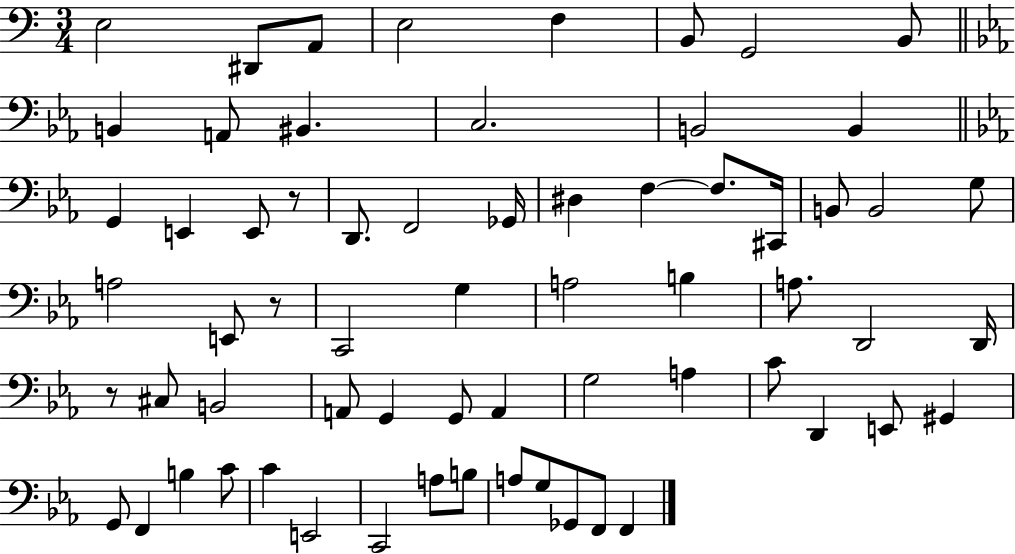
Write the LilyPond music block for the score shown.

{
  \clef bass
  \numericTimeSignature
  \time 3/4
  \key c \major
  e2 dis,8 a,8 | e2 f4 | b,8 g,2 b,8 | \bar "||" \break \key c \minor b,4 a,8 bis,4. | c2. | b,2 b,4 | \bar "||" \break \key ees \major g,4 e,4 e,8 r8 | d,8. f,2 ges,16 | dis4 f4~ f8. cis,16 | b,8 b,2 g8 | \break a2 e,8 r8 | c,2 g4 | a2 b4 | a8. d,2 d,16 | \break r8 cis8 b,2 | a,8 g,4 g,8 a,4 | g2 a4 | c'8 d,4 e,8 gis,4 | \break g,8 f,4 b4 c'8 | c'4 e,2 | c,2 a8 b8 | a8 g8 ges,8 f,8 f,4 | \break \bar "|."
}